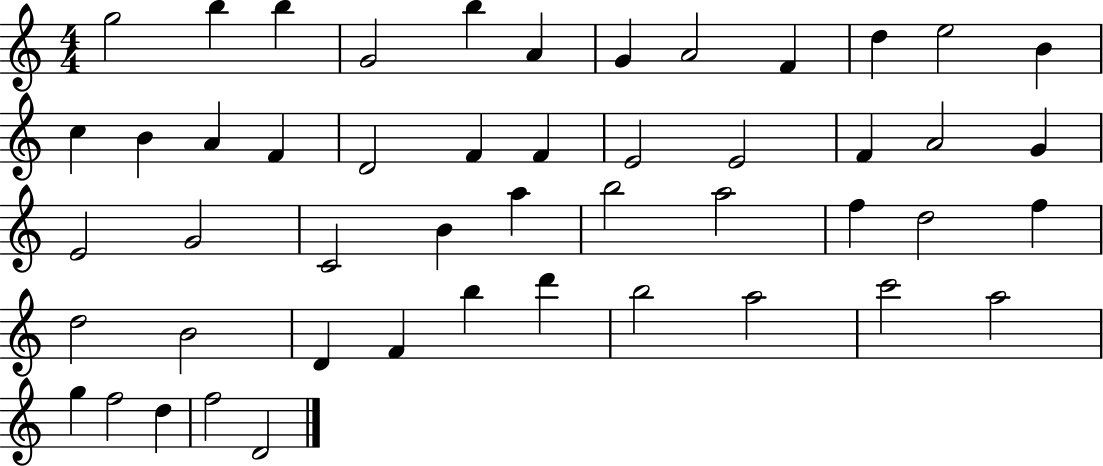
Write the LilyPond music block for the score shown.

{
  \clef treble
  \numericTimeSignature
  \time 4/4
  \key c \major
  g''2 b''4 b''4 | g'2 b''4 a'4 | g'4 a'2 f'4 | d''4 e''2 b'4 | \break c''4 b'4 a'4 f'4 | d'2 f'4 f'4 | e'2 e'2 | f'4 a'2 g'4 | \break e'2 g'2 | c'2 b'4 a''4 | b''2 a''2 | f''4 d''2 f''4 | \break d''2 b'2 | d'4 f'4 b''4 d'''4 | b''2 a''2 | c'''2 a''2 | \break g''4 f''2 d''4 | f''2 d'2 | \bar "|."
}